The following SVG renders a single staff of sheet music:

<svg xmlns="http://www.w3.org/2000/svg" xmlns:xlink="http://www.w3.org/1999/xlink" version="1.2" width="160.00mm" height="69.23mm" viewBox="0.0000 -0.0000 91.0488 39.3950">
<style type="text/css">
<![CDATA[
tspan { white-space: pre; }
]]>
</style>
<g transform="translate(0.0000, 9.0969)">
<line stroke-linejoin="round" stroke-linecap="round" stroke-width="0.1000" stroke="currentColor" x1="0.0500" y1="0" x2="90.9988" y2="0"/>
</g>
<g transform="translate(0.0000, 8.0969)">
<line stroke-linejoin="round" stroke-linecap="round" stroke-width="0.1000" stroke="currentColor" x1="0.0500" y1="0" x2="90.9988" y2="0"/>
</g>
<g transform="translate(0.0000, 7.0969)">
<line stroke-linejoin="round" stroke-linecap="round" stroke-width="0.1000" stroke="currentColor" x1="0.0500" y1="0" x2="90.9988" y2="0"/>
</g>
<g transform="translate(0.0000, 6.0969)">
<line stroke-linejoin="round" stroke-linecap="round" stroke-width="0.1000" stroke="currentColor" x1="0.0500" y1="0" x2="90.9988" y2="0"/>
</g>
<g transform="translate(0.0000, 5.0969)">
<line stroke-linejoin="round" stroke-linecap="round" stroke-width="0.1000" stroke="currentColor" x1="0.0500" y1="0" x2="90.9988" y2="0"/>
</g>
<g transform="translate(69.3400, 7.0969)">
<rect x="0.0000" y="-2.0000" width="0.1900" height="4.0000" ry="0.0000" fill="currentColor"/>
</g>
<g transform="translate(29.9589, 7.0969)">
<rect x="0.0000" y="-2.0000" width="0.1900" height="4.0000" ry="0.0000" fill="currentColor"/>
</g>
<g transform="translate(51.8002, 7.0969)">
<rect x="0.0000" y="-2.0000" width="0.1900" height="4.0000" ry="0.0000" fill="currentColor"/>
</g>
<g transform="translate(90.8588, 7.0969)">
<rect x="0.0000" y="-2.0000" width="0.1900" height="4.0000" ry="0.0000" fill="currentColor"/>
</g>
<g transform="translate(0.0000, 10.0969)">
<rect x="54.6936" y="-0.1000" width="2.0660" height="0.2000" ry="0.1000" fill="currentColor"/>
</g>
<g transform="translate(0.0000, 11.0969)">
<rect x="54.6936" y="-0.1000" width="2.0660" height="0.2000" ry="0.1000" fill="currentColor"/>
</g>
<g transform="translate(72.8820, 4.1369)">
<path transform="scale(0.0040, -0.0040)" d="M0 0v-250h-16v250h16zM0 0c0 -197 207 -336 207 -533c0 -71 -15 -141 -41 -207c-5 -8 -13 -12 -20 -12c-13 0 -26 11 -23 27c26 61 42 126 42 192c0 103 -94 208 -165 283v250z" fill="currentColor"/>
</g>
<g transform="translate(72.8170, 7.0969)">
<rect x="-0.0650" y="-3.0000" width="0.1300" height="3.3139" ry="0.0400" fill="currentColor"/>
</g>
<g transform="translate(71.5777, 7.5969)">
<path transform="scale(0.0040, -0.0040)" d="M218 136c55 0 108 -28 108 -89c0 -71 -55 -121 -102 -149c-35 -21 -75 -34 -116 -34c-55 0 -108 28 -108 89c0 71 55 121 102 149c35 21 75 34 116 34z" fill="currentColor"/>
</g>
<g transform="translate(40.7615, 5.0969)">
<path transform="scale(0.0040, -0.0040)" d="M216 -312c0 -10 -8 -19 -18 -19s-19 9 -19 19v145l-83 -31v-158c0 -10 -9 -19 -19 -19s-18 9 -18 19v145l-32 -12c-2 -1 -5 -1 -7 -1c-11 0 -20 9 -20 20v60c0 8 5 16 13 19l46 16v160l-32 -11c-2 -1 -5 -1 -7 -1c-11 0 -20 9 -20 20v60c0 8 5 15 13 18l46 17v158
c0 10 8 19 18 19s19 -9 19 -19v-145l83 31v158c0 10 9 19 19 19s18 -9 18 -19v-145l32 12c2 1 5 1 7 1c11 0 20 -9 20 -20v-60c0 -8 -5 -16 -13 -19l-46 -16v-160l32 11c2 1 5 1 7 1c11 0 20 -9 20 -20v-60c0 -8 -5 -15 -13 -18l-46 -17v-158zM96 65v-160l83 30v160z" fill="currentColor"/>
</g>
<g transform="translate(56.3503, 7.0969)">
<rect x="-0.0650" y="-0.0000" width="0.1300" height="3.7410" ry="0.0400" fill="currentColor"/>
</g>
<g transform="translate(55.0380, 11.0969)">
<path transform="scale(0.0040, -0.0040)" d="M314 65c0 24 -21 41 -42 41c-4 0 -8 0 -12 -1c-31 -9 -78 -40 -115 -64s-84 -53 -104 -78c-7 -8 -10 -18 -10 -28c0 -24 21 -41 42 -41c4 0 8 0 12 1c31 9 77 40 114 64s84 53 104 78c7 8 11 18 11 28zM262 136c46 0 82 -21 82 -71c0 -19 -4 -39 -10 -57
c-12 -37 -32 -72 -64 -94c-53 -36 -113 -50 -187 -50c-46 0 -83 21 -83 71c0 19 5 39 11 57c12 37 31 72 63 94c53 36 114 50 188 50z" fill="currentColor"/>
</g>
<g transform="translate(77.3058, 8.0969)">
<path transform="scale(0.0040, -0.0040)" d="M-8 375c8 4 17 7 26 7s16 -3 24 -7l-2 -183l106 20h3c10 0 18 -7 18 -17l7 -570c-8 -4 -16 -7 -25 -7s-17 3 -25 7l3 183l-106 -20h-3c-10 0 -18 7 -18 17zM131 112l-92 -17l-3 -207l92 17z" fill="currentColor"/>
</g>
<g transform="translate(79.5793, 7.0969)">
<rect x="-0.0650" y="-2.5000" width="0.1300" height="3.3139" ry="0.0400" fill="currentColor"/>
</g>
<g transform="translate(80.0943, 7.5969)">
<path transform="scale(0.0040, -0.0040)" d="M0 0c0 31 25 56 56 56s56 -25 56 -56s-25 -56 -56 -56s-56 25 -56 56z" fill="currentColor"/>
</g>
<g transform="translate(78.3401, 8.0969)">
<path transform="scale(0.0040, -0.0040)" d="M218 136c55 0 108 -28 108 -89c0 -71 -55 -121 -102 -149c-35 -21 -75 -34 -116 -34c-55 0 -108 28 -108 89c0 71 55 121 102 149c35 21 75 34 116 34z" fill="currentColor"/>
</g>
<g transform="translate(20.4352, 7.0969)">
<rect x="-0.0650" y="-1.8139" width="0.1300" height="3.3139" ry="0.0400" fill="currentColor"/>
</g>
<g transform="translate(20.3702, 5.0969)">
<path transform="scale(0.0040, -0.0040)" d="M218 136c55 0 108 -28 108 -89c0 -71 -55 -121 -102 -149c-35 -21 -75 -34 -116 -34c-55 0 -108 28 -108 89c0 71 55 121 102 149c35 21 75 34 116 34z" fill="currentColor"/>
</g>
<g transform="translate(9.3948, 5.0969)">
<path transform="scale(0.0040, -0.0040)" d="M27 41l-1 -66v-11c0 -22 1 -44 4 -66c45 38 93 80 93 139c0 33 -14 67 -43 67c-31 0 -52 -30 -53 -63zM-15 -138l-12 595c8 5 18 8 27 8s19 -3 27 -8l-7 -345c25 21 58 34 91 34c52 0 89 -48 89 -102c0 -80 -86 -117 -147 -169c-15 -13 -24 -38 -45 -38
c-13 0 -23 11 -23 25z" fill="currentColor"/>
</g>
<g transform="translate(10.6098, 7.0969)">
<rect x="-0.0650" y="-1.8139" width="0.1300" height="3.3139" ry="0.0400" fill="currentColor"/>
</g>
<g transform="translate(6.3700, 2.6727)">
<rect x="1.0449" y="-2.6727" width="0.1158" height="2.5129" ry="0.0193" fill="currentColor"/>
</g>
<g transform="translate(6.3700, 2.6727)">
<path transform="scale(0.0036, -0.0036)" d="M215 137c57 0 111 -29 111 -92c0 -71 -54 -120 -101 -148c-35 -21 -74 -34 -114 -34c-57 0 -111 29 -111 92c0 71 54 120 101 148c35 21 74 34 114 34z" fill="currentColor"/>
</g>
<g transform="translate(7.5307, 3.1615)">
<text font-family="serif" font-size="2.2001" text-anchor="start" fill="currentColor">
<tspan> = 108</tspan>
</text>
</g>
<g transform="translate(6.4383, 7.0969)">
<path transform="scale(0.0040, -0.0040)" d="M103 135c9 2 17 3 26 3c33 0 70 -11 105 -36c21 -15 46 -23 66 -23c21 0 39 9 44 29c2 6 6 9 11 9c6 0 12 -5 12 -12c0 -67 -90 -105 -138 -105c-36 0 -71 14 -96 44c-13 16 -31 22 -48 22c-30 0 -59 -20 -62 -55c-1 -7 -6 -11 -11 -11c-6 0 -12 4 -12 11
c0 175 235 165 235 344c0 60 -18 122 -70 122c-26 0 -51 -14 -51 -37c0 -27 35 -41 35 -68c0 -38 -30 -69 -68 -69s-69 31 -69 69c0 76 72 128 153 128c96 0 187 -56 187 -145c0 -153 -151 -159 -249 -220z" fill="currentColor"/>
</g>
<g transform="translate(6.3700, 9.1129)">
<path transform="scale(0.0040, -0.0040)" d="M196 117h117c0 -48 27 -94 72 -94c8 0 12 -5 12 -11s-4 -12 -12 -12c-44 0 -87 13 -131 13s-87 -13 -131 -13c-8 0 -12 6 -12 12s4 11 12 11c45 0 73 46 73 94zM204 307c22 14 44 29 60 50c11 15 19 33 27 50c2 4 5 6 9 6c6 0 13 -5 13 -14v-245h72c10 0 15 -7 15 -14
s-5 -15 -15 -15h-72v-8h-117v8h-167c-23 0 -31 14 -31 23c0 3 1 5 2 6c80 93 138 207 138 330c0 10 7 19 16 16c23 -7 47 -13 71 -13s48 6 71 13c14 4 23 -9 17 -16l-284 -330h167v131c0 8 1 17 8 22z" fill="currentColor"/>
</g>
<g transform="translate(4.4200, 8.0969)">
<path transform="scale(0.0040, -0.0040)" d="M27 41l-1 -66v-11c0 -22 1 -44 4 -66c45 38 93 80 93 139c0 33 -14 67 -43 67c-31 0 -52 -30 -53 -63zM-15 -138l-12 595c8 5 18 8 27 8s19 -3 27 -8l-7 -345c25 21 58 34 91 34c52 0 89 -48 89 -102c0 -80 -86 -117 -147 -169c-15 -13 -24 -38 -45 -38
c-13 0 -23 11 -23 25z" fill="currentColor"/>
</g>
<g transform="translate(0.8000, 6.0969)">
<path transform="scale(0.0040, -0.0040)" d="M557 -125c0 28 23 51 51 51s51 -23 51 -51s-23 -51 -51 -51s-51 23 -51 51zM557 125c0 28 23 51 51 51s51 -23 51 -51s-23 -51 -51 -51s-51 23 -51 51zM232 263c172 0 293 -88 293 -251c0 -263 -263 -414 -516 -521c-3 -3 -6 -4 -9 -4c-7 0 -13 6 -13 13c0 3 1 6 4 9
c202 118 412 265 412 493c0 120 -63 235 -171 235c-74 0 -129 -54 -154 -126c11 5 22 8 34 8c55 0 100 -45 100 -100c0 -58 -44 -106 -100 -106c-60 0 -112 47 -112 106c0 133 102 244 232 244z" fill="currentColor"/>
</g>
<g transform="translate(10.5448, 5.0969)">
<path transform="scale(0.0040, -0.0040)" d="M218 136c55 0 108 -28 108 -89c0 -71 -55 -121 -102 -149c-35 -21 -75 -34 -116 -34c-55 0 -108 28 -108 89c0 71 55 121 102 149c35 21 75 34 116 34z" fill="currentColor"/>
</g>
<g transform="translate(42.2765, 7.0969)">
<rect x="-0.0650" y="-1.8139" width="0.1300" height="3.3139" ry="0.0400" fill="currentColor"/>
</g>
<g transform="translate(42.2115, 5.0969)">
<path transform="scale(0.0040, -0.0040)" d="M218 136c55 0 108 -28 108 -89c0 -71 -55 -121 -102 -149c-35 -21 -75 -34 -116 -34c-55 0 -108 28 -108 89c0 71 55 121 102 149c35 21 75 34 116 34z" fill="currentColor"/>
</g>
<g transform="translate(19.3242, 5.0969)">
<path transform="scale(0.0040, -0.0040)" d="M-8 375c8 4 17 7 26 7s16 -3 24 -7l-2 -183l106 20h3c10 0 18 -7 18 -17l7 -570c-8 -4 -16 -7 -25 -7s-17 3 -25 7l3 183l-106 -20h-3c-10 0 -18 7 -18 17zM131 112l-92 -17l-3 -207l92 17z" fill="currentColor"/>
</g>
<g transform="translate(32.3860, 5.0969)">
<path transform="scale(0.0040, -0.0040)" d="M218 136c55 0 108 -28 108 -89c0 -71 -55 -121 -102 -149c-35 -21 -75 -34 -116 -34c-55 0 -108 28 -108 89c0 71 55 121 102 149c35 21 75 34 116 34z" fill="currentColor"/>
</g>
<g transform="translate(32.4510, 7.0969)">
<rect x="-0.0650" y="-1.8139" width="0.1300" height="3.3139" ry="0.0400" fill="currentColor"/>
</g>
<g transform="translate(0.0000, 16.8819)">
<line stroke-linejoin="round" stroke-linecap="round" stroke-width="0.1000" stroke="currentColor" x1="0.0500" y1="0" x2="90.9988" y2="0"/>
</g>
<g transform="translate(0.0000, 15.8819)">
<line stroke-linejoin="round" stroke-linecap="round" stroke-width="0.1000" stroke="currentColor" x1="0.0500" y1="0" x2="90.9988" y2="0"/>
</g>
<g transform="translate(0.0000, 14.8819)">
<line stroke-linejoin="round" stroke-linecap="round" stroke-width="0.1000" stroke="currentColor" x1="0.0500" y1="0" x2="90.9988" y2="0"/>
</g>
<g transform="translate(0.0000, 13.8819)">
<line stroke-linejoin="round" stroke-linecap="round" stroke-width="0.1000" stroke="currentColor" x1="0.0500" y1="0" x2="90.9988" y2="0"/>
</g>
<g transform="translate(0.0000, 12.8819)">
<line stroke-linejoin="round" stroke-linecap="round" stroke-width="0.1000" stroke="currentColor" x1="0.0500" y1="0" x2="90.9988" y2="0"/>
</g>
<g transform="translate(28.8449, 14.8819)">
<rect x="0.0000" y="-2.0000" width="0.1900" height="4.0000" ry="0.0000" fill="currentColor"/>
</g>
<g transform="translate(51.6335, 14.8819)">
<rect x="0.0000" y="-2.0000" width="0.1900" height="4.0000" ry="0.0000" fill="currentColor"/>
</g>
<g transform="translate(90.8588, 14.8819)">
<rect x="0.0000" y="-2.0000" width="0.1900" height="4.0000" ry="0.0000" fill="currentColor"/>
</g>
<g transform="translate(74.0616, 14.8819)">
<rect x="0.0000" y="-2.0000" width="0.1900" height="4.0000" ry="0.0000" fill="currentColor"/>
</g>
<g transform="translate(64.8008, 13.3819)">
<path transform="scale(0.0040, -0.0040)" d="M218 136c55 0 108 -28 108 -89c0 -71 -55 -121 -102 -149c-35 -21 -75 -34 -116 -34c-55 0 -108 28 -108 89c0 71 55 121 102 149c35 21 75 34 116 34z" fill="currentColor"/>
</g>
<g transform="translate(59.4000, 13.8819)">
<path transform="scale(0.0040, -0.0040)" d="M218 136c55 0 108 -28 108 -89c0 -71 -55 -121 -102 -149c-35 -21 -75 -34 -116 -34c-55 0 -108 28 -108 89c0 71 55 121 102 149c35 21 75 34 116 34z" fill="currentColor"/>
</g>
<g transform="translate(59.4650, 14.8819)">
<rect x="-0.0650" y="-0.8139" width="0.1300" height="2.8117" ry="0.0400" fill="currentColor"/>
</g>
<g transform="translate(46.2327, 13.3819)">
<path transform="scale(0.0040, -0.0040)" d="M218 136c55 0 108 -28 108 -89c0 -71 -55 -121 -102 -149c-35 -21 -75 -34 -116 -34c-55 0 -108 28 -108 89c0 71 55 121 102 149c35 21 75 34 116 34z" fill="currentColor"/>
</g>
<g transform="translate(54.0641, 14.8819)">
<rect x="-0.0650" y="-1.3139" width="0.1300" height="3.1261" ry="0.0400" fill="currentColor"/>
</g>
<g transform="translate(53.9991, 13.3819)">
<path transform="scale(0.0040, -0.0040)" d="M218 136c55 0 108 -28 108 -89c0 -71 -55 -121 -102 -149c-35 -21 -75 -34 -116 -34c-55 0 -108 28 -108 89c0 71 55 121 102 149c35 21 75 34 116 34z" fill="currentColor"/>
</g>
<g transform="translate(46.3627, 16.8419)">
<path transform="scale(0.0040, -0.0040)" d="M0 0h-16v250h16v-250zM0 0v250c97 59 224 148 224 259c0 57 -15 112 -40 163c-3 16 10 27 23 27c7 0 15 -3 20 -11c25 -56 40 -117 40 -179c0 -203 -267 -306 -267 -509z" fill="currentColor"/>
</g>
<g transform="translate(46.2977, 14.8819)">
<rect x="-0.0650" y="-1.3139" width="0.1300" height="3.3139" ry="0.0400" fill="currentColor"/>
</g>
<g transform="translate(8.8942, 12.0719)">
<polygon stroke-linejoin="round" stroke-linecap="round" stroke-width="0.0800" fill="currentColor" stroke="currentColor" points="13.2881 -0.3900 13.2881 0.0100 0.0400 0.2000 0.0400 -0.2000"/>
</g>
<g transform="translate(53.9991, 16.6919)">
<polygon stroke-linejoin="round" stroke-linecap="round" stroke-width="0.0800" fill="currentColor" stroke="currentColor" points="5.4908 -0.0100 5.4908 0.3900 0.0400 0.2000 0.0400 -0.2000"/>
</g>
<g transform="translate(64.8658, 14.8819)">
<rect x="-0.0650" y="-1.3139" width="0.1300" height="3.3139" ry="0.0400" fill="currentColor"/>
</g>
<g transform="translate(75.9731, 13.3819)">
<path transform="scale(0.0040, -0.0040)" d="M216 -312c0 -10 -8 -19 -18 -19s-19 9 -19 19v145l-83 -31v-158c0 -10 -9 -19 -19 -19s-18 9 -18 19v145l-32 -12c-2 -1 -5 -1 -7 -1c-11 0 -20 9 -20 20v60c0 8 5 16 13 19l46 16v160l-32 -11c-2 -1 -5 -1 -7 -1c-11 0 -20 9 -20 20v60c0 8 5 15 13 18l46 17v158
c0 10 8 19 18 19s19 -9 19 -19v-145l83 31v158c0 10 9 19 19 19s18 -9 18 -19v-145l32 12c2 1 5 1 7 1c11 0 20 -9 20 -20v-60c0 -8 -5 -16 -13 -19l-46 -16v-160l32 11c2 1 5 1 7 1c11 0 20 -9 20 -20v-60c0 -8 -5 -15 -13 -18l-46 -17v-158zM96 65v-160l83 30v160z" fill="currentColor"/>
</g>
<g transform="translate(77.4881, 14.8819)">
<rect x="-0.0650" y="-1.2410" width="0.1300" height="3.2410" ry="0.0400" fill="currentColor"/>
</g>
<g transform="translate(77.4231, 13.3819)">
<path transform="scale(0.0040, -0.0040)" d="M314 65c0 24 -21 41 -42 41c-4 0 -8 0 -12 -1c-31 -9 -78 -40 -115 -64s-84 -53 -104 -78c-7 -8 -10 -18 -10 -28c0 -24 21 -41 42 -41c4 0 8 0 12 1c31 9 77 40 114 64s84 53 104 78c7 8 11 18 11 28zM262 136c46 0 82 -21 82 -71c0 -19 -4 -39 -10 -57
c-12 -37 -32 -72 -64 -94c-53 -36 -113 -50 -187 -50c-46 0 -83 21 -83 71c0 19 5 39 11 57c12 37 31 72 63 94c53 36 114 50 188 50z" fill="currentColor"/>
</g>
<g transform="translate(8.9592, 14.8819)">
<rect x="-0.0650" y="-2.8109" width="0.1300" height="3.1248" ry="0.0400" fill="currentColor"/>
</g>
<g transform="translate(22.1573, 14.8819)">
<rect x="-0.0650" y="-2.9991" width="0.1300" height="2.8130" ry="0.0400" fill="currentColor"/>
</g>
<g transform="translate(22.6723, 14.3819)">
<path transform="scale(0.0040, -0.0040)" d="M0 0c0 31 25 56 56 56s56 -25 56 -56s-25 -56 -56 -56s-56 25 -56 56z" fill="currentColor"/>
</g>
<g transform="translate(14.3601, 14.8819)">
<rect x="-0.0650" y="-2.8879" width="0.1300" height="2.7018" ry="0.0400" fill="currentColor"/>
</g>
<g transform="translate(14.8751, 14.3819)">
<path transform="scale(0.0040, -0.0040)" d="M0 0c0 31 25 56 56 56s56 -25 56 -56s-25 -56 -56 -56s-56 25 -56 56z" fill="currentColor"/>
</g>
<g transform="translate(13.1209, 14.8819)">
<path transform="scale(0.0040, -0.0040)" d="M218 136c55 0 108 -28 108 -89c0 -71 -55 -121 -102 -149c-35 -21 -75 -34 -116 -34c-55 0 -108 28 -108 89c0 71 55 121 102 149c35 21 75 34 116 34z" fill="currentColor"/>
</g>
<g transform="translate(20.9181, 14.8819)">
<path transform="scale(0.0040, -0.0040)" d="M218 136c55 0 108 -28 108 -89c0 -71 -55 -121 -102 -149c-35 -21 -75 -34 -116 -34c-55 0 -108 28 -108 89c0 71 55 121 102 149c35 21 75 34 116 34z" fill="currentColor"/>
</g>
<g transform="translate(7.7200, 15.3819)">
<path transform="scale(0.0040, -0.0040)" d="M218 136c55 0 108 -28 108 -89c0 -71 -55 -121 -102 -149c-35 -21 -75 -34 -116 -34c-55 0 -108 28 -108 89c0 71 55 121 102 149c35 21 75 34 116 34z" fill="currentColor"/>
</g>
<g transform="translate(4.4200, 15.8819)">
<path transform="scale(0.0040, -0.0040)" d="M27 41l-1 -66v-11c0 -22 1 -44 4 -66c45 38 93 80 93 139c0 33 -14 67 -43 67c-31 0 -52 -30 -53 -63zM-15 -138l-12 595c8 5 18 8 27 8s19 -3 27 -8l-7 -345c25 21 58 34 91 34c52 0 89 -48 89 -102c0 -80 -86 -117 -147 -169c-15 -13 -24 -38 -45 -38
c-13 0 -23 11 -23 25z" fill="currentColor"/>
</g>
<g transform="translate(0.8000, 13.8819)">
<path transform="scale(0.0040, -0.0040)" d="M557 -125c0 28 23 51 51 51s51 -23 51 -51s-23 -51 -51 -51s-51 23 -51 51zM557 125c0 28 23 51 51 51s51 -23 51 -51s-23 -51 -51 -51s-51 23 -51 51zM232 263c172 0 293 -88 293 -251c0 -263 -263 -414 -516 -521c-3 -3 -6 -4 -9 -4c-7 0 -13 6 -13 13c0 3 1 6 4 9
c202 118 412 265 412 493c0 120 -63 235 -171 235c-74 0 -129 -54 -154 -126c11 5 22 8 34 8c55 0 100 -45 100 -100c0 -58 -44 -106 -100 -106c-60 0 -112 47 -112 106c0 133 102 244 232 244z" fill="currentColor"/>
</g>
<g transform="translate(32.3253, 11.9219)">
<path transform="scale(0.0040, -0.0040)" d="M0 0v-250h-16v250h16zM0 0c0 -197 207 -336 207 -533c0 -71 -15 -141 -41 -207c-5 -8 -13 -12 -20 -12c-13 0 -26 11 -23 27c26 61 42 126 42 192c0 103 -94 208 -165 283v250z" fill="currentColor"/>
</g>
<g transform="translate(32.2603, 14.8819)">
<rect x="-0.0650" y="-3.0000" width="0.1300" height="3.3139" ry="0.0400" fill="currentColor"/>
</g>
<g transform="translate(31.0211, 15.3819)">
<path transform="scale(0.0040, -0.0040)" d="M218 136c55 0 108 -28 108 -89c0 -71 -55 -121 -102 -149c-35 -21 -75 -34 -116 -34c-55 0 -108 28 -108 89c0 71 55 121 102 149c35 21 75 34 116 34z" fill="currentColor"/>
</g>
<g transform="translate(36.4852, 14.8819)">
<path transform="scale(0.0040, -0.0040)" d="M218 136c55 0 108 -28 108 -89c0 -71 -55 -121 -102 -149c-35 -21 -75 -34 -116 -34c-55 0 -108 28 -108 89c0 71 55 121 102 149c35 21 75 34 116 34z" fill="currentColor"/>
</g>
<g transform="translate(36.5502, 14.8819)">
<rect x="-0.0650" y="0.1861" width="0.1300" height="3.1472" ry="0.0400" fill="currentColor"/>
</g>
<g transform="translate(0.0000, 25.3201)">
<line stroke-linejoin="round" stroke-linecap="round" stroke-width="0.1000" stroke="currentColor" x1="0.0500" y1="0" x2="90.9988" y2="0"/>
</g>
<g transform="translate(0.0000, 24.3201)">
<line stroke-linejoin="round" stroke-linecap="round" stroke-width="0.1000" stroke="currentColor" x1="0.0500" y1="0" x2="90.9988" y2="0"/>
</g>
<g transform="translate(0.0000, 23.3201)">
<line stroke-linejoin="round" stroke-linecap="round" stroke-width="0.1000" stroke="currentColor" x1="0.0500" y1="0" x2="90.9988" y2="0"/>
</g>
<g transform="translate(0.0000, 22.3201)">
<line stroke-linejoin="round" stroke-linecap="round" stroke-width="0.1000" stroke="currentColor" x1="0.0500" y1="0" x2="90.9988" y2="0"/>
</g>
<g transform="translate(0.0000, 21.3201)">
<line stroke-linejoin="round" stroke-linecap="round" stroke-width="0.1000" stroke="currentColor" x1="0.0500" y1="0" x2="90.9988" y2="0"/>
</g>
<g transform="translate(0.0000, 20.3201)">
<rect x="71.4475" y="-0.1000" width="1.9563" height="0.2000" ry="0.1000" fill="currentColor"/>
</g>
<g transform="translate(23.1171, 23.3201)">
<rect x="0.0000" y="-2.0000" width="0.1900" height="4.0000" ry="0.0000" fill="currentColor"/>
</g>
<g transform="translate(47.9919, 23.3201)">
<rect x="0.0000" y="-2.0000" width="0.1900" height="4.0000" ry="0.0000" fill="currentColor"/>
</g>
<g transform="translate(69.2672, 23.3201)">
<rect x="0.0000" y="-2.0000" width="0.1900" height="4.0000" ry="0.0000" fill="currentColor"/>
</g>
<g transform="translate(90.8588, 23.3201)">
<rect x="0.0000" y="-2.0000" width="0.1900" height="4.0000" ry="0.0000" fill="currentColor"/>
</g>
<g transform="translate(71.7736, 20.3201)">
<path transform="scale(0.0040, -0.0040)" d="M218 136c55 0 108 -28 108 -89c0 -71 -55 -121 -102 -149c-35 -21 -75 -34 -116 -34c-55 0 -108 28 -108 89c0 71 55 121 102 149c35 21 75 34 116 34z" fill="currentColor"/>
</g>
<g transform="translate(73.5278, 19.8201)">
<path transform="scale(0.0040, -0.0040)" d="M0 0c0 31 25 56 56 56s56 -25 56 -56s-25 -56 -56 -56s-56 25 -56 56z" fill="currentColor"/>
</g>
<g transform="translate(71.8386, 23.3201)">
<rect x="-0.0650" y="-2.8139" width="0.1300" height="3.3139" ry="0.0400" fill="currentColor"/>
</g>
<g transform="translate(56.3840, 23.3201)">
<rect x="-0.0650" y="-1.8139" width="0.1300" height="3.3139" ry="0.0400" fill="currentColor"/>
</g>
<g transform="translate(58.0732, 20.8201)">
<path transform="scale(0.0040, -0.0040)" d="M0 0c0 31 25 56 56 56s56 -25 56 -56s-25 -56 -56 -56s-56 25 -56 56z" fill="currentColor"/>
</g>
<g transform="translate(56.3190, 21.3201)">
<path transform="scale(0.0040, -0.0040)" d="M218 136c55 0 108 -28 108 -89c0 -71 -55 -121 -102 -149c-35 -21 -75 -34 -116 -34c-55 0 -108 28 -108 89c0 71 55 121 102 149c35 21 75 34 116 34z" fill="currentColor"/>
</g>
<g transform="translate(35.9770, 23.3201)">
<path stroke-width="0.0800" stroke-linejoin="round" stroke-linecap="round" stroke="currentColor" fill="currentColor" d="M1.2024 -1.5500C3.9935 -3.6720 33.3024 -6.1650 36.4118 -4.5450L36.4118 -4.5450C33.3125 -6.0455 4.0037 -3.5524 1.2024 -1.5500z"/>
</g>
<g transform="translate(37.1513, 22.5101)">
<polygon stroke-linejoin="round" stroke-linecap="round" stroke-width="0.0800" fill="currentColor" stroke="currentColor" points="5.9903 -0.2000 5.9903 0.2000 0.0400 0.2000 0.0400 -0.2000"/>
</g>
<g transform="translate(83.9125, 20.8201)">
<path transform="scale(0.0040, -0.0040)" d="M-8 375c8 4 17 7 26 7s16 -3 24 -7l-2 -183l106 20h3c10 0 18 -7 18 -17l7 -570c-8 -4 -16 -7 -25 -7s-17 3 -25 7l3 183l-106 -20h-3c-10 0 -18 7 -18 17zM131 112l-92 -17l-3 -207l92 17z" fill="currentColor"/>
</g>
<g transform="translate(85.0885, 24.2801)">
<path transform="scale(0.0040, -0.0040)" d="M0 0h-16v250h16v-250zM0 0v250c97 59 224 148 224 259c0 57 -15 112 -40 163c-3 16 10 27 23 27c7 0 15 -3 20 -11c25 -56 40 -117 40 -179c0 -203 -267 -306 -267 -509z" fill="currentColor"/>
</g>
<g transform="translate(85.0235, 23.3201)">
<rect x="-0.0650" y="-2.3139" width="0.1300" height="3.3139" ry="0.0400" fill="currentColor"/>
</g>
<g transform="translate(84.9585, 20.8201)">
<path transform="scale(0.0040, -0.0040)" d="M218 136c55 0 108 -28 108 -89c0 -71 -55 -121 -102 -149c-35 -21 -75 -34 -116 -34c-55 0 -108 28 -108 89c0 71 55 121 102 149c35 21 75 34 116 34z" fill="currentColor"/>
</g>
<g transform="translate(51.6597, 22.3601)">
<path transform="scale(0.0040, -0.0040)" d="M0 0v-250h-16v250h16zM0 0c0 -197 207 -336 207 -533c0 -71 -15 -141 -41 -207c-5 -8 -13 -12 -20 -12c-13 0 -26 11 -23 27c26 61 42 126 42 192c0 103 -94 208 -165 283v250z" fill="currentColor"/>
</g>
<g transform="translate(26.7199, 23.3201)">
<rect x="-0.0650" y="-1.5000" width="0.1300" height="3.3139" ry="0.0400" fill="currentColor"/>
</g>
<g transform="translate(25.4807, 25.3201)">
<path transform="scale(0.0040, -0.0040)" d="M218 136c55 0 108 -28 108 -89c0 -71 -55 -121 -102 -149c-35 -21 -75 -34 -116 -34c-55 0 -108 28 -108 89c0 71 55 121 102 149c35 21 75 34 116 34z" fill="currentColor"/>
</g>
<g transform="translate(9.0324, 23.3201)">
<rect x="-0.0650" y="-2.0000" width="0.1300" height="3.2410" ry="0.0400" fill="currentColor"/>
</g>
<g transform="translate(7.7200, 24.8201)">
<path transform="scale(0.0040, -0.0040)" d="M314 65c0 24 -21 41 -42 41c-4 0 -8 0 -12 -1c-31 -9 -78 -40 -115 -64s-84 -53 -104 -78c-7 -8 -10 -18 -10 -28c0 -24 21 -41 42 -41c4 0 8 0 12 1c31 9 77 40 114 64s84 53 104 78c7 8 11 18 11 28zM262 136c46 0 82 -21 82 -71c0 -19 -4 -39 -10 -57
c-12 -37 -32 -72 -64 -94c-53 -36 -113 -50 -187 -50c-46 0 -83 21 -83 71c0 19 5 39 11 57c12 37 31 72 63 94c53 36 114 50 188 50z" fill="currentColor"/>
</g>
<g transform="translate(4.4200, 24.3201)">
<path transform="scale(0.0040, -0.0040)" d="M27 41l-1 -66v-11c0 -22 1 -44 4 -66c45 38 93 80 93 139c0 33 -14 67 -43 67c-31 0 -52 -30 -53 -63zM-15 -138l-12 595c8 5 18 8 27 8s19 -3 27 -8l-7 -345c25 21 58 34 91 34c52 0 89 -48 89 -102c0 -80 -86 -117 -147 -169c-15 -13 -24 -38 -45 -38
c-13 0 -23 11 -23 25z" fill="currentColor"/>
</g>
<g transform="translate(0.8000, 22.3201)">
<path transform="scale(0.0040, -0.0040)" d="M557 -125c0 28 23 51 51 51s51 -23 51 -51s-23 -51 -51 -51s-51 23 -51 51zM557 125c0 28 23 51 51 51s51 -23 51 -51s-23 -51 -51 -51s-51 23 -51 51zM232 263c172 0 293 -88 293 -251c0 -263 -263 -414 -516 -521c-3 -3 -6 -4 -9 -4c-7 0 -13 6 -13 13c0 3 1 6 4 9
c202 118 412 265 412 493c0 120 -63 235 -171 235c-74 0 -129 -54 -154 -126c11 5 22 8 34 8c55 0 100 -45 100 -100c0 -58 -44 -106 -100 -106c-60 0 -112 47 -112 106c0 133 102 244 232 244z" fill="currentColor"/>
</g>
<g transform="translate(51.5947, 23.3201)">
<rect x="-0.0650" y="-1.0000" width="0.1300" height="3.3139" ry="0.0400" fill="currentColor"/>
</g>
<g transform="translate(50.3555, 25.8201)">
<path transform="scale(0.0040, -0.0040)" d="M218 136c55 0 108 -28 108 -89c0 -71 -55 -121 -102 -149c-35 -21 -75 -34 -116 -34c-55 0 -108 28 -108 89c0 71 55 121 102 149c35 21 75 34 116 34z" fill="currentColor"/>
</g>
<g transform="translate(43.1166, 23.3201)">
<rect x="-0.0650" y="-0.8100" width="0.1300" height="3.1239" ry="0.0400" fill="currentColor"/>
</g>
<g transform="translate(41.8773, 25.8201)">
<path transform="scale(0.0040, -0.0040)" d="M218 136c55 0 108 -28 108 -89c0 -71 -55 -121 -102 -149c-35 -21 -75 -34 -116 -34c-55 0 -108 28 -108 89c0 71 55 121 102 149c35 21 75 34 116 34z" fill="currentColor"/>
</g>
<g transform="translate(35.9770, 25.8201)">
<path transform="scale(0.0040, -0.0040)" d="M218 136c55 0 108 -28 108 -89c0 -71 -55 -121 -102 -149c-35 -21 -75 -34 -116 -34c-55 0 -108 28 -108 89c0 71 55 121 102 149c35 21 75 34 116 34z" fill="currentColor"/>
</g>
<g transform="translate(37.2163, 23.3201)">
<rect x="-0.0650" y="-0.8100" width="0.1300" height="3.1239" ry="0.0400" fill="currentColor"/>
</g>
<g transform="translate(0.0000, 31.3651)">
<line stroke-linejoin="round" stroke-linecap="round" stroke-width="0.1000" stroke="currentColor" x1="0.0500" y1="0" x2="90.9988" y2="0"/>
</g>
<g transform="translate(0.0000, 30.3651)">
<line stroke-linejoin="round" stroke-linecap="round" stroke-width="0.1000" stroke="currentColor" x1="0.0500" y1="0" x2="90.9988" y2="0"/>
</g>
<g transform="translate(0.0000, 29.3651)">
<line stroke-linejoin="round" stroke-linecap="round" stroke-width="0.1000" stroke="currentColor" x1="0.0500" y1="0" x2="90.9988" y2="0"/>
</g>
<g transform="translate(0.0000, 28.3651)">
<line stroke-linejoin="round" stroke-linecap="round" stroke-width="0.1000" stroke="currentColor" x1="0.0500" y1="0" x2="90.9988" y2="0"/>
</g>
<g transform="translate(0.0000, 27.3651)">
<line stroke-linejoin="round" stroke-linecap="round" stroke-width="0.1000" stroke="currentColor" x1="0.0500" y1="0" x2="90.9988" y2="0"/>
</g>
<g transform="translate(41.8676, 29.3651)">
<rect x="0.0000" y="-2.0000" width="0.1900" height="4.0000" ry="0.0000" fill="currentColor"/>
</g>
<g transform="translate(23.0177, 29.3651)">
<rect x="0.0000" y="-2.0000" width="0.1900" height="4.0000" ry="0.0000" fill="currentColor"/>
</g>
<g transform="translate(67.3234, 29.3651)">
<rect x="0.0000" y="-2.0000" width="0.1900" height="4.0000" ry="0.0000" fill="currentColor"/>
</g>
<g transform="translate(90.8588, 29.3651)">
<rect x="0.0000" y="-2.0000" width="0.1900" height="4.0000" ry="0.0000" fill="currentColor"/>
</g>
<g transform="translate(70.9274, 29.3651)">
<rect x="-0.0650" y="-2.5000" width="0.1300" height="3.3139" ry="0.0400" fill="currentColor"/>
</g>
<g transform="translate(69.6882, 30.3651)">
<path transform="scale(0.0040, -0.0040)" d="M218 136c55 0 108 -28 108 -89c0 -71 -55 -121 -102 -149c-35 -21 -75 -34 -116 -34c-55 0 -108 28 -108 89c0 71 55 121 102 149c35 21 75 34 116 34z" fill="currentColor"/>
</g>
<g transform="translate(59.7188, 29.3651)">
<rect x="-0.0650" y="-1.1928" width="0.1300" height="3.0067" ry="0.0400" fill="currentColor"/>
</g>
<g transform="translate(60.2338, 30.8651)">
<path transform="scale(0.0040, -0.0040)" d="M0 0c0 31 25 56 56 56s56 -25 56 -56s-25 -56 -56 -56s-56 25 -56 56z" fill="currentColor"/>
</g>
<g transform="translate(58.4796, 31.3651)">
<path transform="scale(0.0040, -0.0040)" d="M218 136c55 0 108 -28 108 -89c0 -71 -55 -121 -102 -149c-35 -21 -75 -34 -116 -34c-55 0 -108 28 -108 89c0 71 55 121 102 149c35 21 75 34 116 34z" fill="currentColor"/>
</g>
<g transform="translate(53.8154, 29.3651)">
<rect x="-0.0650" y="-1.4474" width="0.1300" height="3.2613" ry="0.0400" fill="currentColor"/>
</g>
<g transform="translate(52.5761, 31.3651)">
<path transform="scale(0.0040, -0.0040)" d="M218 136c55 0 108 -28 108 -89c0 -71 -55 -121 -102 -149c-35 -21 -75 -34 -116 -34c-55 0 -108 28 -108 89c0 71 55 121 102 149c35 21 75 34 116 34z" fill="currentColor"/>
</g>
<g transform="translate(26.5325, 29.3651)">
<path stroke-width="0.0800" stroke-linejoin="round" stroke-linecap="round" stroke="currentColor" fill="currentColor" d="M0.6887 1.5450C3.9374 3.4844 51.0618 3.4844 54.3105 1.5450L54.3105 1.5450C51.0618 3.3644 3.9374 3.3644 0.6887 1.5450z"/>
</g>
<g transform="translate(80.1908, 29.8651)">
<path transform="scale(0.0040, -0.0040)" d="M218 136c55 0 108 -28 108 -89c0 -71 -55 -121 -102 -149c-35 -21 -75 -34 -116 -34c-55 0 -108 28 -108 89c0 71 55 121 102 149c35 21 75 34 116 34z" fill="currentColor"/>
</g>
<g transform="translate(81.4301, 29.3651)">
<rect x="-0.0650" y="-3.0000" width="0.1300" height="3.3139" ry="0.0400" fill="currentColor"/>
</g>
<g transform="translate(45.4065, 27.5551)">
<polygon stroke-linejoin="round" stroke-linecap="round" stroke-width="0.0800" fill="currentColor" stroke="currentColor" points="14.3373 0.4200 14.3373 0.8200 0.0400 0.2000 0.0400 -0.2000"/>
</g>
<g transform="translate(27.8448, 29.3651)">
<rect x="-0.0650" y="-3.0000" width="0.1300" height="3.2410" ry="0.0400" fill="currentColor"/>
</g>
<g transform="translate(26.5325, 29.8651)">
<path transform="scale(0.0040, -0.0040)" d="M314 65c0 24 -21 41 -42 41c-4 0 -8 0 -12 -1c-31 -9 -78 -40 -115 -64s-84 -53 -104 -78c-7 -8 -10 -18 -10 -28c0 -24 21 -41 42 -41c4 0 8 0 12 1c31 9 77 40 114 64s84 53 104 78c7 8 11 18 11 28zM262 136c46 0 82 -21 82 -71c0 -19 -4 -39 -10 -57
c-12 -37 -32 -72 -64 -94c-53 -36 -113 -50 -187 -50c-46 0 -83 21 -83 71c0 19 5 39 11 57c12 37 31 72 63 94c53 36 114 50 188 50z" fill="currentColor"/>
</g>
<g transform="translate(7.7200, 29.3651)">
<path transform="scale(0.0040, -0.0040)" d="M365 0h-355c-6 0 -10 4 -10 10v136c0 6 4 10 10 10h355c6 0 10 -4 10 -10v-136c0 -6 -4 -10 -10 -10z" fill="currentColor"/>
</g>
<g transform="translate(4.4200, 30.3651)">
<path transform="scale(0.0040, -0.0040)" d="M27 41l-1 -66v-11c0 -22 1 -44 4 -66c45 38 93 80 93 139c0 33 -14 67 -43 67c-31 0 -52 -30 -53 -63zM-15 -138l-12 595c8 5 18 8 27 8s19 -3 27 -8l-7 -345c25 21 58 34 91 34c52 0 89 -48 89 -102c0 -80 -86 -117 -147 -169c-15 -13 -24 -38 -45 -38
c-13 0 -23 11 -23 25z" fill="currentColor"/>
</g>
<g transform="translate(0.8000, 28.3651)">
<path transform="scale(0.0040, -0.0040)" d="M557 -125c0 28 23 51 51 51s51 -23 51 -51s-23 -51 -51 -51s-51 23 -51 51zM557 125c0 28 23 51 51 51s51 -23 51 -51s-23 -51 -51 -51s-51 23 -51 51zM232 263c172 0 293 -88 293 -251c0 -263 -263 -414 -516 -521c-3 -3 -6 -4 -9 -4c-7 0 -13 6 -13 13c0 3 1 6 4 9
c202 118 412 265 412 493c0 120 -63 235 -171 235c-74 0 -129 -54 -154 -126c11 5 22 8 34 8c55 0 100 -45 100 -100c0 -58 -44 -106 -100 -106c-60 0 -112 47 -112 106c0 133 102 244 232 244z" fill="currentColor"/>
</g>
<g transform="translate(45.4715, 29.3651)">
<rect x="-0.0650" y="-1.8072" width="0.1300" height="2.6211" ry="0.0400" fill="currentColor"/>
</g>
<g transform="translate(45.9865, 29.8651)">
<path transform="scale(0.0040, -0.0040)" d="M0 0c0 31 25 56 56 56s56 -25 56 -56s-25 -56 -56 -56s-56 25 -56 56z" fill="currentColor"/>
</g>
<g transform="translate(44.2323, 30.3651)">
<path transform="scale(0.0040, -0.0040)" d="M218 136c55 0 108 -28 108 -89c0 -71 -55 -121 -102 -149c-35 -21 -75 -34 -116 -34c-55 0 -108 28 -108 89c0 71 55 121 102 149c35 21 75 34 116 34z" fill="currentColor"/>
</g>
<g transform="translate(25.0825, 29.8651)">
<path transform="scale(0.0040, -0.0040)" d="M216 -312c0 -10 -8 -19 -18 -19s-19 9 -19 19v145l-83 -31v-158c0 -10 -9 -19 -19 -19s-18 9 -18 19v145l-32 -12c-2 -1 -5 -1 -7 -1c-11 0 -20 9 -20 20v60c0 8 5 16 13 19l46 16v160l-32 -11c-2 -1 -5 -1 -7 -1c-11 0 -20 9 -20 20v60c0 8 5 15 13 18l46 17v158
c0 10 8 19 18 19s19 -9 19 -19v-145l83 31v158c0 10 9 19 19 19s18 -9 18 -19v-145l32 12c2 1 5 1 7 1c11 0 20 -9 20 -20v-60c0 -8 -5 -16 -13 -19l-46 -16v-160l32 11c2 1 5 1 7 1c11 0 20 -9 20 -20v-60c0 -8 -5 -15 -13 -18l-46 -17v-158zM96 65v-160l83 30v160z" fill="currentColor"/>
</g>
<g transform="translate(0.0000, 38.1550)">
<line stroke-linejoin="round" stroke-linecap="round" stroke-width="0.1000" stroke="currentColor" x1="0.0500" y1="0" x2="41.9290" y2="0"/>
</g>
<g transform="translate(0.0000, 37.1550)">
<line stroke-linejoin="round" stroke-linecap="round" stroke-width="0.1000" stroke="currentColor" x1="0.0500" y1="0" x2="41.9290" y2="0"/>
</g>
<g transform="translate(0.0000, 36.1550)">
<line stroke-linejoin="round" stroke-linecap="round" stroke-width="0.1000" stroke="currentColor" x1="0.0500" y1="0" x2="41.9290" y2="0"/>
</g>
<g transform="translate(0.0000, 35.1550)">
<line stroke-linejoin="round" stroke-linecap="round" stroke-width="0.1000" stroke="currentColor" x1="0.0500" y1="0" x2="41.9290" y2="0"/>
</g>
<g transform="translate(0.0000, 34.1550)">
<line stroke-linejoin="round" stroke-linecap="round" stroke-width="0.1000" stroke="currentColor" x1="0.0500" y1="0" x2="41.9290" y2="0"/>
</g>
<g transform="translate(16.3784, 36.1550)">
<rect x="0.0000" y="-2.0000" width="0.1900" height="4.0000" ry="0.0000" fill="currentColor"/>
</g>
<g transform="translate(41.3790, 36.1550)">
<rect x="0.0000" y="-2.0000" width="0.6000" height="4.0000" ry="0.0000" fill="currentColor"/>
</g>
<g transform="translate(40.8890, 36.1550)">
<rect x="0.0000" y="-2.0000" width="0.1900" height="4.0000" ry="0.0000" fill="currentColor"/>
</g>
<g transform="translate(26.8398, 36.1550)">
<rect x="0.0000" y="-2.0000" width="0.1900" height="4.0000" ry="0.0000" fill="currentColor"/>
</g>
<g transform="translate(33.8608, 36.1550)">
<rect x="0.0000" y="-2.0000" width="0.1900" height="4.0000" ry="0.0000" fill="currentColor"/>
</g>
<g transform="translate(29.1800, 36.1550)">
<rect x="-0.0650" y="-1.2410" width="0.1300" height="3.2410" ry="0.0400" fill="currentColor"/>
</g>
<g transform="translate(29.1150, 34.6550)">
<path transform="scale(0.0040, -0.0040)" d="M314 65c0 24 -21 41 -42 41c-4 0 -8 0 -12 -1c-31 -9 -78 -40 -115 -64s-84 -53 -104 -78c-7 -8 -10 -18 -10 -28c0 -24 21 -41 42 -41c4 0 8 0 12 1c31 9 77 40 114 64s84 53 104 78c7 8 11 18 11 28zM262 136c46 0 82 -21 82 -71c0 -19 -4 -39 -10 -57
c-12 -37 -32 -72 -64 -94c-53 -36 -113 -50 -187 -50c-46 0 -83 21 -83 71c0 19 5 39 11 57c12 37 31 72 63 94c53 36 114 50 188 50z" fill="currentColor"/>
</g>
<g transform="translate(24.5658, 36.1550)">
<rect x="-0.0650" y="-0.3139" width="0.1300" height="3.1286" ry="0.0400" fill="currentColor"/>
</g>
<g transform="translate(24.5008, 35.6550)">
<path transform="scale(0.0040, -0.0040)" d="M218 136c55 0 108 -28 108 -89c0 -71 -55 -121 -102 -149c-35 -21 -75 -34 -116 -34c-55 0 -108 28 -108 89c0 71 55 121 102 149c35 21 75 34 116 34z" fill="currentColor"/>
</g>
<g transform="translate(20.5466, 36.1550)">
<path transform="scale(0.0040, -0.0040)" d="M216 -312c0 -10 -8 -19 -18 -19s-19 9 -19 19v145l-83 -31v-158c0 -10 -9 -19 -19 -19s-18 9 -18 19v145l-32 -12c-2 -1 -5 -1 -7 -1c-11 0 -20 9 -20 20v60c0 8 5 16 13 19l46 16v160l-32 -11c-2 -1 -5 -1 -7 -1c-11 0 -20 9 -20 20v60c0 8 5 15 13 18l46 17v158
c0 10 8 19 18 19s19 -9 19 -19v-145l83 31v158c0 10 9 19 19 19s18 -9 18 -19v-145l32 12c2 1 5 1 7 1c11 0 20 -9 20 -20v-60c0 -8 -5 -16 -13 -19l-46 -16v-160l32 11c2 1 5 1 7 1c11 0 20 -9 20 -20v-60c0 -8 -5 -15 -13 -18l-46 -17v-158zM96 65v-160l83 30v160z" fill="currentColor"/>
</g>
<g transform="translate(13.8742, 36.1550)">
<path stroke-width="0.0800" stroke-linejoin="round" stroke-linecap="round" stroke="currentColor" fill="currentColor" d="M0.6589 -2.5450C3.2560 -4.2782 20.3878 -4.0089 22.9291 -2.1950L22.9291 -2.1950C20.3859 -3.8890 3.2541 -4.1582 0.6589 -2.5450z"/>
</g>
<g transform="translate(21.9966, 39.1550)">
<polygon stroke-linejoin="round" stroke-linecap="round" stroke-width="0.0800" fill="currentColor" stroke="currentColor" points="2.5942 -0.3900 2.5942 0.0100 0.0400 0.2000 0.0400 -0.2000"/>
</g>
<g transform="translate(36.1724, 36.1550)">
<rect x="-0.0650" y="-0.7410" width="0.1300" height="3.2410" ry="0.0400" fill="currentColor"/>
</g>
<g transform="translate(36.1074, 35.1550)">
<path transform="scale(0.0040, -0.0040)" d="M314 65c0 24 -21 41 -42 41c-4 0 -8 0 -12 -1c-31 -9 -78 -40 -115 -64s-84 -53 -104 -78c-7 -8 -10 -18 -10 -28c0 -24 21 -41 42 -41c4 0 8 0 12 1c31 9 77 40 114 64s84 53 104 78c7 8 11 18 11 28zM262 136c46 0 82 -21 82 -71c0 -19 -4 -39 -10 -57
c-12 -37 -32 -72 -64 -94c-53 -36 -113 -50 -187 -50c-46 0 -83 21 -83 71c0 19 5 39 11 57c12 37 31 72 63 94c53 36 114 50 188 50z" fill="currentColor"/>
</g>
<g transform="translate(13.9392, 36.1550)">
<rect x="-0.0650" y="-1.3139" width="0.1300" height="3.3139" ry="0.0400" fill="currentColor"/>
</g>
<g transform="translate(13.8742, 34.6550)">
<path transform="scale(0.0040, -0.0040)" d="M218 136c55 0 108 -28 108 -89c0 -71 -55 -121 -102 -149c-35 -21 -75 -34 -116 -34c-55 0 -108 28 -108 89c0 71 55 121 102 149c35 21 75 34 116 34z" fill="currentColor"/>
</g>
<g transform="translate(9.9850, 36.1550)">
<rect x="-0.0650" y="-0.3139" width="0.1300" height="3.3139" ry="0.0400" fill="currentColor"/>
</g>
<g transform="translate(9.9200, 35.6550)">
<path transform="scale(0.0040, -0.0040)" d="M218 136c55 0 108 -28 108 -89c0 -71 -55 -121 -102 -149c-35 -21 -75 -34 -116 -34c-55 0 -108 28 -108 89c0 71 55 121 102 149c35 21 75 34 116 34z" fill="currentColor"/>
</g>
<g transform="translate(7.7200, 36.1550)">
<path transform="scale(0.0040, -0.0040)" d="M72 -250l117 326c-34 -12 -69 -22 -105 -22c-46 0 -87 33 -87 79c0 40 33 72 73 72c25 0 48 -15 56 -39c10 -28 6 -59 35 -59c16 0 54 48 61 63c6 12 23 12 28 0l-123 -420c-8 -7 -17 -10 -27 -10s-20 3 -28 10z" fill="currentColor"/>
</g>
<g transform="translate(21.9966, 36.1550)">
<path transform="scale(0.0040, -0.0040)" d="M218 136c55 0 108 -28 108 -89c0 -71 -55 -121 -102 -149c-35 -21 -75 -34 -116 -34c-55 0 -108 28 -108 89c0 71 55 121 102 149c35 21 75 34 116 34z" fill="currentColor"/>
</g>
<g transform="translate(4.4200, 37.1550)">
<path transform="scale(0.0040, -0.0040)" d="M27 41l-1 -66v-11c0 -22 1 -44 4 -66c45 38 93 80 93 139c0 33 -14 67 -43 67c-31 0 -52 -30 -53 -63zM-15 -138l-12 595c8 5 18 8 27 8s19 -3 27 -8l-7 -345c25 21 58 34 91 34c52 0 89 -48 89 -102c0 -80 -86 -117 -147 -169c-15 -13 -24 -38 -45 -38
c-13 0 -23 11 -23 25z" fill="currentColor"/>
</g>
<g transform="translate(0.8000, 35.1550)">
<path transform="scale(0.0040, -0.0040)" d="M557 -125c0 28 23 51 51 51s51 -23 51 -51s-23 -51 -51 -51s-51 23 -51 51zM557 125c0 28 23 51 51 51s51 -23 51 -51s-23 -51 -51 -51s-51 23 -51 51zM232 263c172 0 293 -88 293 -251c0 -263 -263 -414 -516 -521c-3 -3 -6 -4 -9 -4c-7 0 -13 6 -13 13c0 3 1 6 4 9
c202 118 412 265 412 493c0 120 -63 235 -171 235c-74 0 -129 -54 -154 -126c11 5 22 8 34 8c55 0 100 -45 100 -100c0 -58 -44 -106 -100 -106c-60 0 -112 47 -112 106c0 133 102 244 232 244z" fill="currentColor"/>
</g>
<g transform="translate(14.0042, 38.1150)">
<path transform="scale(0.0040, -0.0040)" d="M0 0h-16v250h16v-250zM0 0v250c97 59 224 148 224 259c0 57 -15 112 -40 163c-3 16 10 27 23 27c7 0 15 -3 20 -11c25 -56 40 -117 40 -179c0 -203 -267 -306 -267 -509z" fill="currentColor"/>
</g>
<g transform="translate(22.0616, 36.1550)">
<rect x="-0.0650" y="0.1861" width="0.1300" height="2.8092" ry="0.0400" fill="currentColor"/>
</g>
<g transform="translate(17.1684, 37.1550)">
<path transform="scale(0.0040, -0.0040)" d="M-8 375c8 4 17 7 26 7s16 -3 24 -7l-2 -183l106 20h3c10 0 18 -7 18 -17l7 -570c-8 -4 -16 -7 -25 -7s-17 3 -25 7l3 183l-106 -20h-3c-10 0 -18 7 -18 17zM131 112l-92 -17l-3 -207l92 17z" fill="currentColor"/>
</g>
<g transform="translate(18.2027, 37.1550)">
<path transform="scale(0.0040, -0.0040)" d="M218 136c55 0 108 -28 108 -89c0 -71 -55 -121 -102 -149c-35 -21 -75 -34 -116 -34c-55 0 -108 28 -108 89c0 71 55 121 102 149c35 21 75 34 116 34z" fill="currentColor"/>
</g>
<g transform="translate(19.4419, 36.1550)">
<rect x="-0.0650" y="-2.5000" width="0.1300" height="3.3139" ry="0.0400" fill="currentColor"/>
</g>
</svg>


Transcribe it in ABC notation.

X:1
T:
M:2/4
L:1/8
Q:1/4=108
K:F clef=bass
_A,2 =A,2 | A,2 ^A,2 | C,,4 | C, =B,,3 |
C, D,3/2 D,3/2 | C, D,2 G, | G, F, G,2 | ^G,4 |
A,,4 | G,,2 (F,, F,, | F,, A,3 | C3) =B, |
z4 | (^C,4 | B,,3/2 G,, G,,3/2 | B,,2 C,2) |
z E,2 (G, | =B,,2 ^D, E, | G,4 | F,4) |]